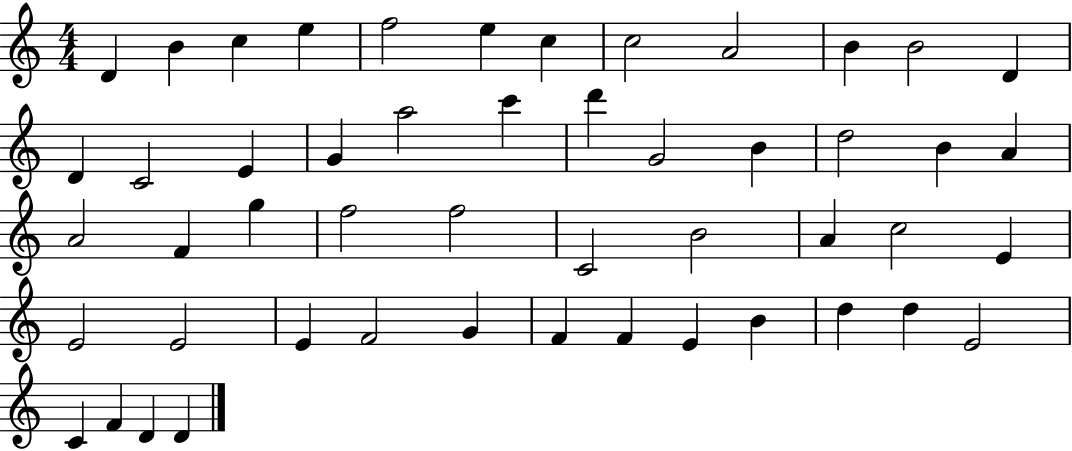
D4/q B4/q C5/q E5/q F5/h E5/q C5/q C5/h A4/h B4/q B4/h D4/q D4/q C4/h E4/q G4/q A5/h C6/q D6/q G4/h B4/q D5/h B4/q A4/q A4/h F4/q G5/q F5/h F5/h C4/h B4/h A4/q C5/h E4/q E4/h E4/h E4/q F4/h G4/q F4/q F4/q E4/q B4/q D5/q D5/q E4/h C4/q F4/q D4/q D4/q